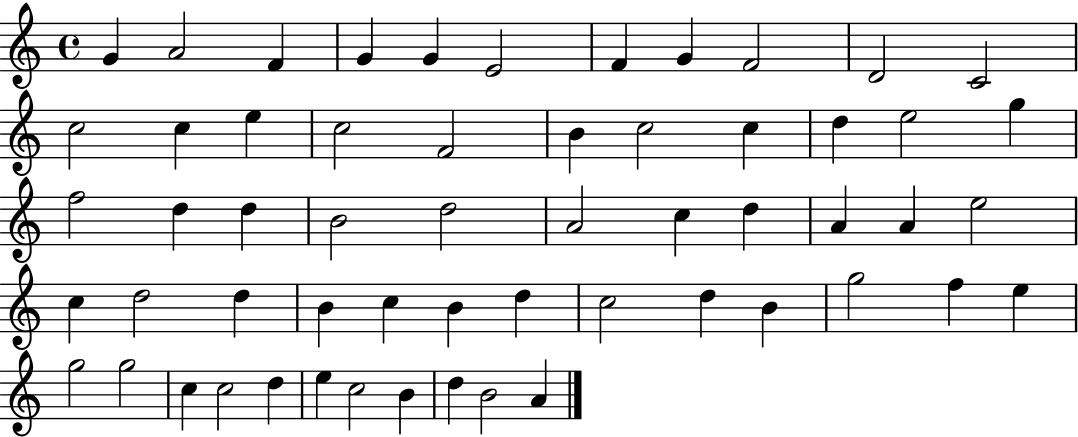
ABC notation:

X:1
T:
M:C
L:1/8
K:C
G2 A4 F2 | G2 G2 E4 | F2 G2 F4 | D4 C4 |
c4 c2 e2 | c4 F4 | B2 c4 c2 | d2 e4 g2 |
f4 d2 d2 | B4 d4 | A4 c2 d2 | A2 A2 e4 |
c2 d4 d2 | B2 c2 B2 d2 | c4 d2 B2 | g4 f2 e2 |
g4 g4 | c2 c4 d2 | e2 c4 B2 | d2 B4 A2 |]